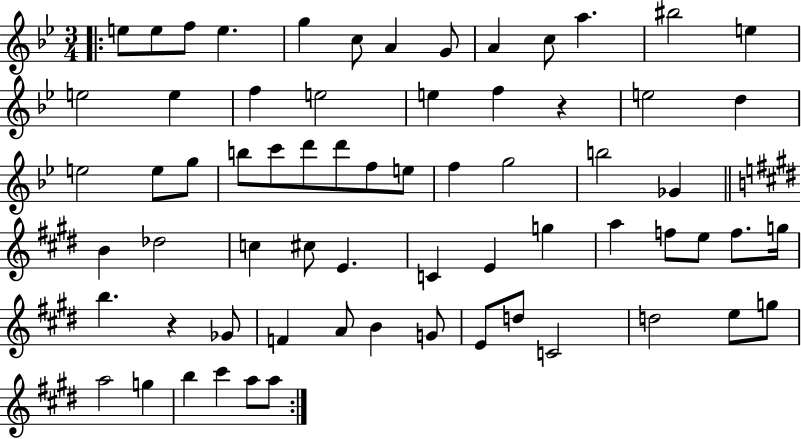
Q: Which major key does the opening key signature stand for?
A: Bb major